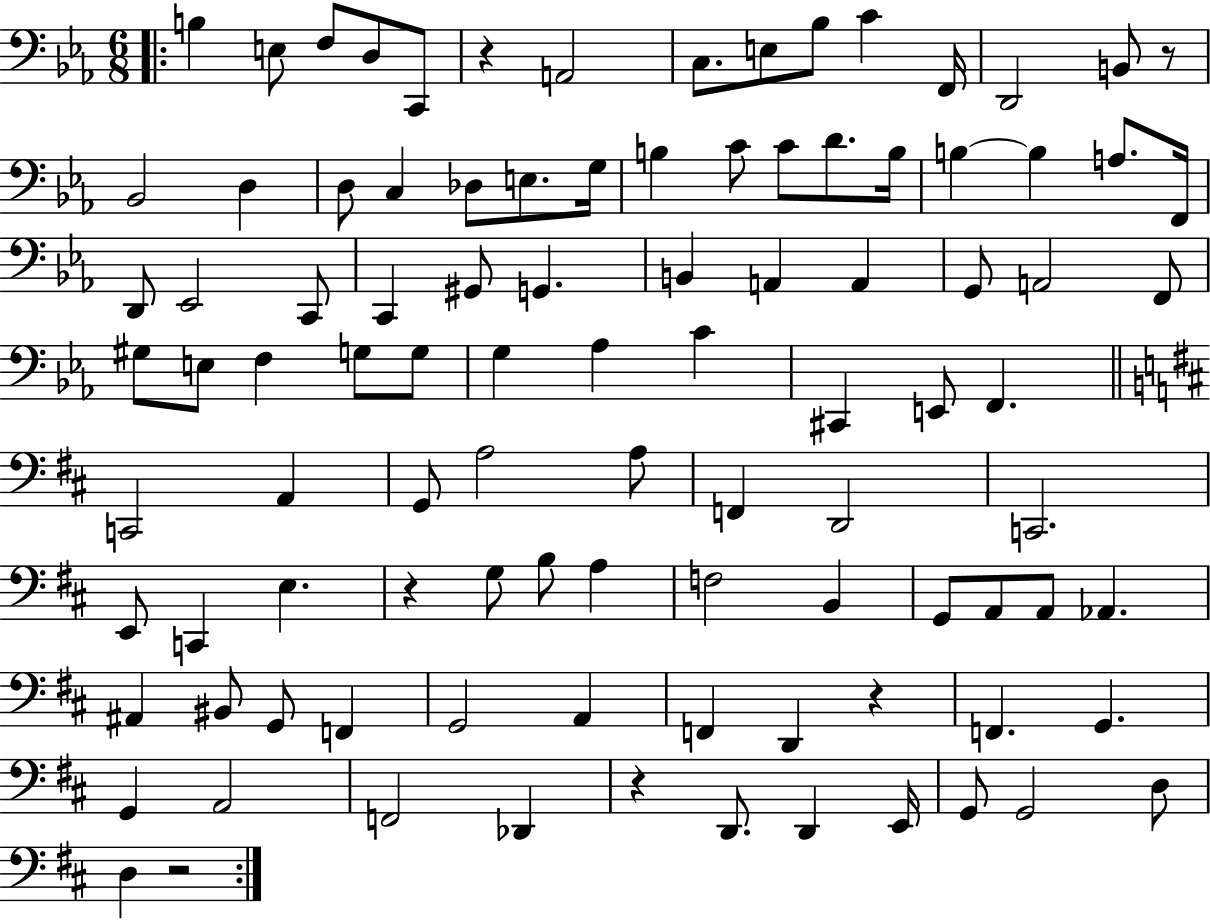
{
  \clef bass
  \numericTimeSignature
  \time 6/8
  \key ees \major
  \repeat volta 2 { \bar ".|:" b4 e8 f8 d8 c,8 | r4 a,2 | c8. e8 bes8 c'4 f,16 | d,2 b,8 r8 | \break bes,2 d4 | d8 c4 des8 e8. g16 | b4 c'8 c'8 d'8. b16 | b4~ b4 a8. f,16 | \break d,8 ees,2 c,8 | c,4 gis,8 g,4. | b,4 a,4 a,4 | g,8 a,2 f,8 | \break gis8 e8 f4 g8 g8 | g4 aes4 c'4 | cis,4 e,8 f,4. | \bar "||" \break \key b \minor c,2 a,4 | g,8 a2 a8 | f,4 d,2 | c,2. | \break e,8 c,4 e4. | r4 g8 b8 a4 | f2 b,4 | g,8 a,8 a,8 aes,4. | \break ais,4 bis,8 g,8 f,4 | g,2 a,4 | f,4 d,4 r4 | f,4. g,4. | \break g,4 a,2 | f,2 des,4 | r4 d,8. d,4 e,16 | g,8 g,2 d8 | \break d4 r2 | }
}